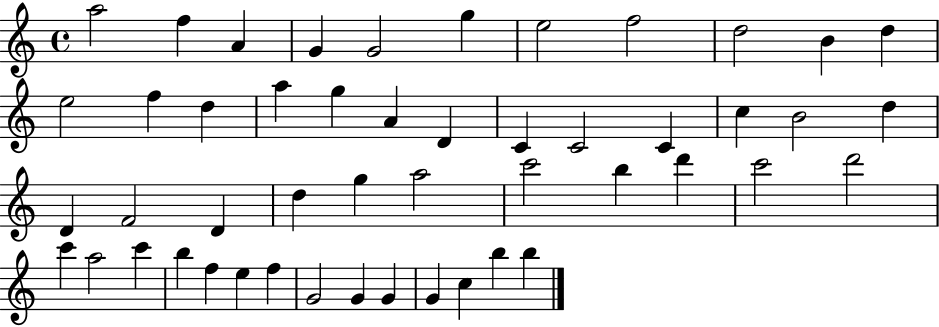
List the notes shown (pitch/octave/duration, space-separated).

A5/h F5/q A4/q G4/q G4/h G5/q E5/h F5/h D5/h B4/q D5/q E5/h F5/q D5/q A5/q G5/q A4/q D4/q C4/q C4/h C4/q C5/q B4/h D5/q D4/q F4/h D4/q D5/q G5/q A5/h C6/h B5/q D6/q C6/h D6/h C6/q A5/h C6/q B5/q F5/q E5/q F5/q G4/h G4/q G4/q G4/q C5/q B5/q B5/q